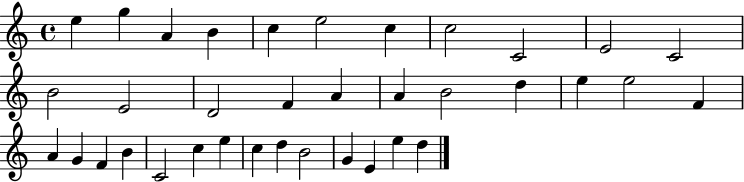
{
  \clef treble
  \time 4/4
  \defaultTimeSignature
  \key c \major
  e''4 g''4 a'4 b'4 | c''4 e''2 c''4 | c''2 c'2 | e'2 c'2 | \break b'2 e'2 | d'2 f'4 a'4 | a'4 b'2 d''4 | e''4 e''2 f'4 | \break a'4 g'4 f'4 b'4 | c'2 c''4 e''4 | c''4 d''4 b'2 | g'4 e'4 e''4 d''4 | \break \bar "|."
}